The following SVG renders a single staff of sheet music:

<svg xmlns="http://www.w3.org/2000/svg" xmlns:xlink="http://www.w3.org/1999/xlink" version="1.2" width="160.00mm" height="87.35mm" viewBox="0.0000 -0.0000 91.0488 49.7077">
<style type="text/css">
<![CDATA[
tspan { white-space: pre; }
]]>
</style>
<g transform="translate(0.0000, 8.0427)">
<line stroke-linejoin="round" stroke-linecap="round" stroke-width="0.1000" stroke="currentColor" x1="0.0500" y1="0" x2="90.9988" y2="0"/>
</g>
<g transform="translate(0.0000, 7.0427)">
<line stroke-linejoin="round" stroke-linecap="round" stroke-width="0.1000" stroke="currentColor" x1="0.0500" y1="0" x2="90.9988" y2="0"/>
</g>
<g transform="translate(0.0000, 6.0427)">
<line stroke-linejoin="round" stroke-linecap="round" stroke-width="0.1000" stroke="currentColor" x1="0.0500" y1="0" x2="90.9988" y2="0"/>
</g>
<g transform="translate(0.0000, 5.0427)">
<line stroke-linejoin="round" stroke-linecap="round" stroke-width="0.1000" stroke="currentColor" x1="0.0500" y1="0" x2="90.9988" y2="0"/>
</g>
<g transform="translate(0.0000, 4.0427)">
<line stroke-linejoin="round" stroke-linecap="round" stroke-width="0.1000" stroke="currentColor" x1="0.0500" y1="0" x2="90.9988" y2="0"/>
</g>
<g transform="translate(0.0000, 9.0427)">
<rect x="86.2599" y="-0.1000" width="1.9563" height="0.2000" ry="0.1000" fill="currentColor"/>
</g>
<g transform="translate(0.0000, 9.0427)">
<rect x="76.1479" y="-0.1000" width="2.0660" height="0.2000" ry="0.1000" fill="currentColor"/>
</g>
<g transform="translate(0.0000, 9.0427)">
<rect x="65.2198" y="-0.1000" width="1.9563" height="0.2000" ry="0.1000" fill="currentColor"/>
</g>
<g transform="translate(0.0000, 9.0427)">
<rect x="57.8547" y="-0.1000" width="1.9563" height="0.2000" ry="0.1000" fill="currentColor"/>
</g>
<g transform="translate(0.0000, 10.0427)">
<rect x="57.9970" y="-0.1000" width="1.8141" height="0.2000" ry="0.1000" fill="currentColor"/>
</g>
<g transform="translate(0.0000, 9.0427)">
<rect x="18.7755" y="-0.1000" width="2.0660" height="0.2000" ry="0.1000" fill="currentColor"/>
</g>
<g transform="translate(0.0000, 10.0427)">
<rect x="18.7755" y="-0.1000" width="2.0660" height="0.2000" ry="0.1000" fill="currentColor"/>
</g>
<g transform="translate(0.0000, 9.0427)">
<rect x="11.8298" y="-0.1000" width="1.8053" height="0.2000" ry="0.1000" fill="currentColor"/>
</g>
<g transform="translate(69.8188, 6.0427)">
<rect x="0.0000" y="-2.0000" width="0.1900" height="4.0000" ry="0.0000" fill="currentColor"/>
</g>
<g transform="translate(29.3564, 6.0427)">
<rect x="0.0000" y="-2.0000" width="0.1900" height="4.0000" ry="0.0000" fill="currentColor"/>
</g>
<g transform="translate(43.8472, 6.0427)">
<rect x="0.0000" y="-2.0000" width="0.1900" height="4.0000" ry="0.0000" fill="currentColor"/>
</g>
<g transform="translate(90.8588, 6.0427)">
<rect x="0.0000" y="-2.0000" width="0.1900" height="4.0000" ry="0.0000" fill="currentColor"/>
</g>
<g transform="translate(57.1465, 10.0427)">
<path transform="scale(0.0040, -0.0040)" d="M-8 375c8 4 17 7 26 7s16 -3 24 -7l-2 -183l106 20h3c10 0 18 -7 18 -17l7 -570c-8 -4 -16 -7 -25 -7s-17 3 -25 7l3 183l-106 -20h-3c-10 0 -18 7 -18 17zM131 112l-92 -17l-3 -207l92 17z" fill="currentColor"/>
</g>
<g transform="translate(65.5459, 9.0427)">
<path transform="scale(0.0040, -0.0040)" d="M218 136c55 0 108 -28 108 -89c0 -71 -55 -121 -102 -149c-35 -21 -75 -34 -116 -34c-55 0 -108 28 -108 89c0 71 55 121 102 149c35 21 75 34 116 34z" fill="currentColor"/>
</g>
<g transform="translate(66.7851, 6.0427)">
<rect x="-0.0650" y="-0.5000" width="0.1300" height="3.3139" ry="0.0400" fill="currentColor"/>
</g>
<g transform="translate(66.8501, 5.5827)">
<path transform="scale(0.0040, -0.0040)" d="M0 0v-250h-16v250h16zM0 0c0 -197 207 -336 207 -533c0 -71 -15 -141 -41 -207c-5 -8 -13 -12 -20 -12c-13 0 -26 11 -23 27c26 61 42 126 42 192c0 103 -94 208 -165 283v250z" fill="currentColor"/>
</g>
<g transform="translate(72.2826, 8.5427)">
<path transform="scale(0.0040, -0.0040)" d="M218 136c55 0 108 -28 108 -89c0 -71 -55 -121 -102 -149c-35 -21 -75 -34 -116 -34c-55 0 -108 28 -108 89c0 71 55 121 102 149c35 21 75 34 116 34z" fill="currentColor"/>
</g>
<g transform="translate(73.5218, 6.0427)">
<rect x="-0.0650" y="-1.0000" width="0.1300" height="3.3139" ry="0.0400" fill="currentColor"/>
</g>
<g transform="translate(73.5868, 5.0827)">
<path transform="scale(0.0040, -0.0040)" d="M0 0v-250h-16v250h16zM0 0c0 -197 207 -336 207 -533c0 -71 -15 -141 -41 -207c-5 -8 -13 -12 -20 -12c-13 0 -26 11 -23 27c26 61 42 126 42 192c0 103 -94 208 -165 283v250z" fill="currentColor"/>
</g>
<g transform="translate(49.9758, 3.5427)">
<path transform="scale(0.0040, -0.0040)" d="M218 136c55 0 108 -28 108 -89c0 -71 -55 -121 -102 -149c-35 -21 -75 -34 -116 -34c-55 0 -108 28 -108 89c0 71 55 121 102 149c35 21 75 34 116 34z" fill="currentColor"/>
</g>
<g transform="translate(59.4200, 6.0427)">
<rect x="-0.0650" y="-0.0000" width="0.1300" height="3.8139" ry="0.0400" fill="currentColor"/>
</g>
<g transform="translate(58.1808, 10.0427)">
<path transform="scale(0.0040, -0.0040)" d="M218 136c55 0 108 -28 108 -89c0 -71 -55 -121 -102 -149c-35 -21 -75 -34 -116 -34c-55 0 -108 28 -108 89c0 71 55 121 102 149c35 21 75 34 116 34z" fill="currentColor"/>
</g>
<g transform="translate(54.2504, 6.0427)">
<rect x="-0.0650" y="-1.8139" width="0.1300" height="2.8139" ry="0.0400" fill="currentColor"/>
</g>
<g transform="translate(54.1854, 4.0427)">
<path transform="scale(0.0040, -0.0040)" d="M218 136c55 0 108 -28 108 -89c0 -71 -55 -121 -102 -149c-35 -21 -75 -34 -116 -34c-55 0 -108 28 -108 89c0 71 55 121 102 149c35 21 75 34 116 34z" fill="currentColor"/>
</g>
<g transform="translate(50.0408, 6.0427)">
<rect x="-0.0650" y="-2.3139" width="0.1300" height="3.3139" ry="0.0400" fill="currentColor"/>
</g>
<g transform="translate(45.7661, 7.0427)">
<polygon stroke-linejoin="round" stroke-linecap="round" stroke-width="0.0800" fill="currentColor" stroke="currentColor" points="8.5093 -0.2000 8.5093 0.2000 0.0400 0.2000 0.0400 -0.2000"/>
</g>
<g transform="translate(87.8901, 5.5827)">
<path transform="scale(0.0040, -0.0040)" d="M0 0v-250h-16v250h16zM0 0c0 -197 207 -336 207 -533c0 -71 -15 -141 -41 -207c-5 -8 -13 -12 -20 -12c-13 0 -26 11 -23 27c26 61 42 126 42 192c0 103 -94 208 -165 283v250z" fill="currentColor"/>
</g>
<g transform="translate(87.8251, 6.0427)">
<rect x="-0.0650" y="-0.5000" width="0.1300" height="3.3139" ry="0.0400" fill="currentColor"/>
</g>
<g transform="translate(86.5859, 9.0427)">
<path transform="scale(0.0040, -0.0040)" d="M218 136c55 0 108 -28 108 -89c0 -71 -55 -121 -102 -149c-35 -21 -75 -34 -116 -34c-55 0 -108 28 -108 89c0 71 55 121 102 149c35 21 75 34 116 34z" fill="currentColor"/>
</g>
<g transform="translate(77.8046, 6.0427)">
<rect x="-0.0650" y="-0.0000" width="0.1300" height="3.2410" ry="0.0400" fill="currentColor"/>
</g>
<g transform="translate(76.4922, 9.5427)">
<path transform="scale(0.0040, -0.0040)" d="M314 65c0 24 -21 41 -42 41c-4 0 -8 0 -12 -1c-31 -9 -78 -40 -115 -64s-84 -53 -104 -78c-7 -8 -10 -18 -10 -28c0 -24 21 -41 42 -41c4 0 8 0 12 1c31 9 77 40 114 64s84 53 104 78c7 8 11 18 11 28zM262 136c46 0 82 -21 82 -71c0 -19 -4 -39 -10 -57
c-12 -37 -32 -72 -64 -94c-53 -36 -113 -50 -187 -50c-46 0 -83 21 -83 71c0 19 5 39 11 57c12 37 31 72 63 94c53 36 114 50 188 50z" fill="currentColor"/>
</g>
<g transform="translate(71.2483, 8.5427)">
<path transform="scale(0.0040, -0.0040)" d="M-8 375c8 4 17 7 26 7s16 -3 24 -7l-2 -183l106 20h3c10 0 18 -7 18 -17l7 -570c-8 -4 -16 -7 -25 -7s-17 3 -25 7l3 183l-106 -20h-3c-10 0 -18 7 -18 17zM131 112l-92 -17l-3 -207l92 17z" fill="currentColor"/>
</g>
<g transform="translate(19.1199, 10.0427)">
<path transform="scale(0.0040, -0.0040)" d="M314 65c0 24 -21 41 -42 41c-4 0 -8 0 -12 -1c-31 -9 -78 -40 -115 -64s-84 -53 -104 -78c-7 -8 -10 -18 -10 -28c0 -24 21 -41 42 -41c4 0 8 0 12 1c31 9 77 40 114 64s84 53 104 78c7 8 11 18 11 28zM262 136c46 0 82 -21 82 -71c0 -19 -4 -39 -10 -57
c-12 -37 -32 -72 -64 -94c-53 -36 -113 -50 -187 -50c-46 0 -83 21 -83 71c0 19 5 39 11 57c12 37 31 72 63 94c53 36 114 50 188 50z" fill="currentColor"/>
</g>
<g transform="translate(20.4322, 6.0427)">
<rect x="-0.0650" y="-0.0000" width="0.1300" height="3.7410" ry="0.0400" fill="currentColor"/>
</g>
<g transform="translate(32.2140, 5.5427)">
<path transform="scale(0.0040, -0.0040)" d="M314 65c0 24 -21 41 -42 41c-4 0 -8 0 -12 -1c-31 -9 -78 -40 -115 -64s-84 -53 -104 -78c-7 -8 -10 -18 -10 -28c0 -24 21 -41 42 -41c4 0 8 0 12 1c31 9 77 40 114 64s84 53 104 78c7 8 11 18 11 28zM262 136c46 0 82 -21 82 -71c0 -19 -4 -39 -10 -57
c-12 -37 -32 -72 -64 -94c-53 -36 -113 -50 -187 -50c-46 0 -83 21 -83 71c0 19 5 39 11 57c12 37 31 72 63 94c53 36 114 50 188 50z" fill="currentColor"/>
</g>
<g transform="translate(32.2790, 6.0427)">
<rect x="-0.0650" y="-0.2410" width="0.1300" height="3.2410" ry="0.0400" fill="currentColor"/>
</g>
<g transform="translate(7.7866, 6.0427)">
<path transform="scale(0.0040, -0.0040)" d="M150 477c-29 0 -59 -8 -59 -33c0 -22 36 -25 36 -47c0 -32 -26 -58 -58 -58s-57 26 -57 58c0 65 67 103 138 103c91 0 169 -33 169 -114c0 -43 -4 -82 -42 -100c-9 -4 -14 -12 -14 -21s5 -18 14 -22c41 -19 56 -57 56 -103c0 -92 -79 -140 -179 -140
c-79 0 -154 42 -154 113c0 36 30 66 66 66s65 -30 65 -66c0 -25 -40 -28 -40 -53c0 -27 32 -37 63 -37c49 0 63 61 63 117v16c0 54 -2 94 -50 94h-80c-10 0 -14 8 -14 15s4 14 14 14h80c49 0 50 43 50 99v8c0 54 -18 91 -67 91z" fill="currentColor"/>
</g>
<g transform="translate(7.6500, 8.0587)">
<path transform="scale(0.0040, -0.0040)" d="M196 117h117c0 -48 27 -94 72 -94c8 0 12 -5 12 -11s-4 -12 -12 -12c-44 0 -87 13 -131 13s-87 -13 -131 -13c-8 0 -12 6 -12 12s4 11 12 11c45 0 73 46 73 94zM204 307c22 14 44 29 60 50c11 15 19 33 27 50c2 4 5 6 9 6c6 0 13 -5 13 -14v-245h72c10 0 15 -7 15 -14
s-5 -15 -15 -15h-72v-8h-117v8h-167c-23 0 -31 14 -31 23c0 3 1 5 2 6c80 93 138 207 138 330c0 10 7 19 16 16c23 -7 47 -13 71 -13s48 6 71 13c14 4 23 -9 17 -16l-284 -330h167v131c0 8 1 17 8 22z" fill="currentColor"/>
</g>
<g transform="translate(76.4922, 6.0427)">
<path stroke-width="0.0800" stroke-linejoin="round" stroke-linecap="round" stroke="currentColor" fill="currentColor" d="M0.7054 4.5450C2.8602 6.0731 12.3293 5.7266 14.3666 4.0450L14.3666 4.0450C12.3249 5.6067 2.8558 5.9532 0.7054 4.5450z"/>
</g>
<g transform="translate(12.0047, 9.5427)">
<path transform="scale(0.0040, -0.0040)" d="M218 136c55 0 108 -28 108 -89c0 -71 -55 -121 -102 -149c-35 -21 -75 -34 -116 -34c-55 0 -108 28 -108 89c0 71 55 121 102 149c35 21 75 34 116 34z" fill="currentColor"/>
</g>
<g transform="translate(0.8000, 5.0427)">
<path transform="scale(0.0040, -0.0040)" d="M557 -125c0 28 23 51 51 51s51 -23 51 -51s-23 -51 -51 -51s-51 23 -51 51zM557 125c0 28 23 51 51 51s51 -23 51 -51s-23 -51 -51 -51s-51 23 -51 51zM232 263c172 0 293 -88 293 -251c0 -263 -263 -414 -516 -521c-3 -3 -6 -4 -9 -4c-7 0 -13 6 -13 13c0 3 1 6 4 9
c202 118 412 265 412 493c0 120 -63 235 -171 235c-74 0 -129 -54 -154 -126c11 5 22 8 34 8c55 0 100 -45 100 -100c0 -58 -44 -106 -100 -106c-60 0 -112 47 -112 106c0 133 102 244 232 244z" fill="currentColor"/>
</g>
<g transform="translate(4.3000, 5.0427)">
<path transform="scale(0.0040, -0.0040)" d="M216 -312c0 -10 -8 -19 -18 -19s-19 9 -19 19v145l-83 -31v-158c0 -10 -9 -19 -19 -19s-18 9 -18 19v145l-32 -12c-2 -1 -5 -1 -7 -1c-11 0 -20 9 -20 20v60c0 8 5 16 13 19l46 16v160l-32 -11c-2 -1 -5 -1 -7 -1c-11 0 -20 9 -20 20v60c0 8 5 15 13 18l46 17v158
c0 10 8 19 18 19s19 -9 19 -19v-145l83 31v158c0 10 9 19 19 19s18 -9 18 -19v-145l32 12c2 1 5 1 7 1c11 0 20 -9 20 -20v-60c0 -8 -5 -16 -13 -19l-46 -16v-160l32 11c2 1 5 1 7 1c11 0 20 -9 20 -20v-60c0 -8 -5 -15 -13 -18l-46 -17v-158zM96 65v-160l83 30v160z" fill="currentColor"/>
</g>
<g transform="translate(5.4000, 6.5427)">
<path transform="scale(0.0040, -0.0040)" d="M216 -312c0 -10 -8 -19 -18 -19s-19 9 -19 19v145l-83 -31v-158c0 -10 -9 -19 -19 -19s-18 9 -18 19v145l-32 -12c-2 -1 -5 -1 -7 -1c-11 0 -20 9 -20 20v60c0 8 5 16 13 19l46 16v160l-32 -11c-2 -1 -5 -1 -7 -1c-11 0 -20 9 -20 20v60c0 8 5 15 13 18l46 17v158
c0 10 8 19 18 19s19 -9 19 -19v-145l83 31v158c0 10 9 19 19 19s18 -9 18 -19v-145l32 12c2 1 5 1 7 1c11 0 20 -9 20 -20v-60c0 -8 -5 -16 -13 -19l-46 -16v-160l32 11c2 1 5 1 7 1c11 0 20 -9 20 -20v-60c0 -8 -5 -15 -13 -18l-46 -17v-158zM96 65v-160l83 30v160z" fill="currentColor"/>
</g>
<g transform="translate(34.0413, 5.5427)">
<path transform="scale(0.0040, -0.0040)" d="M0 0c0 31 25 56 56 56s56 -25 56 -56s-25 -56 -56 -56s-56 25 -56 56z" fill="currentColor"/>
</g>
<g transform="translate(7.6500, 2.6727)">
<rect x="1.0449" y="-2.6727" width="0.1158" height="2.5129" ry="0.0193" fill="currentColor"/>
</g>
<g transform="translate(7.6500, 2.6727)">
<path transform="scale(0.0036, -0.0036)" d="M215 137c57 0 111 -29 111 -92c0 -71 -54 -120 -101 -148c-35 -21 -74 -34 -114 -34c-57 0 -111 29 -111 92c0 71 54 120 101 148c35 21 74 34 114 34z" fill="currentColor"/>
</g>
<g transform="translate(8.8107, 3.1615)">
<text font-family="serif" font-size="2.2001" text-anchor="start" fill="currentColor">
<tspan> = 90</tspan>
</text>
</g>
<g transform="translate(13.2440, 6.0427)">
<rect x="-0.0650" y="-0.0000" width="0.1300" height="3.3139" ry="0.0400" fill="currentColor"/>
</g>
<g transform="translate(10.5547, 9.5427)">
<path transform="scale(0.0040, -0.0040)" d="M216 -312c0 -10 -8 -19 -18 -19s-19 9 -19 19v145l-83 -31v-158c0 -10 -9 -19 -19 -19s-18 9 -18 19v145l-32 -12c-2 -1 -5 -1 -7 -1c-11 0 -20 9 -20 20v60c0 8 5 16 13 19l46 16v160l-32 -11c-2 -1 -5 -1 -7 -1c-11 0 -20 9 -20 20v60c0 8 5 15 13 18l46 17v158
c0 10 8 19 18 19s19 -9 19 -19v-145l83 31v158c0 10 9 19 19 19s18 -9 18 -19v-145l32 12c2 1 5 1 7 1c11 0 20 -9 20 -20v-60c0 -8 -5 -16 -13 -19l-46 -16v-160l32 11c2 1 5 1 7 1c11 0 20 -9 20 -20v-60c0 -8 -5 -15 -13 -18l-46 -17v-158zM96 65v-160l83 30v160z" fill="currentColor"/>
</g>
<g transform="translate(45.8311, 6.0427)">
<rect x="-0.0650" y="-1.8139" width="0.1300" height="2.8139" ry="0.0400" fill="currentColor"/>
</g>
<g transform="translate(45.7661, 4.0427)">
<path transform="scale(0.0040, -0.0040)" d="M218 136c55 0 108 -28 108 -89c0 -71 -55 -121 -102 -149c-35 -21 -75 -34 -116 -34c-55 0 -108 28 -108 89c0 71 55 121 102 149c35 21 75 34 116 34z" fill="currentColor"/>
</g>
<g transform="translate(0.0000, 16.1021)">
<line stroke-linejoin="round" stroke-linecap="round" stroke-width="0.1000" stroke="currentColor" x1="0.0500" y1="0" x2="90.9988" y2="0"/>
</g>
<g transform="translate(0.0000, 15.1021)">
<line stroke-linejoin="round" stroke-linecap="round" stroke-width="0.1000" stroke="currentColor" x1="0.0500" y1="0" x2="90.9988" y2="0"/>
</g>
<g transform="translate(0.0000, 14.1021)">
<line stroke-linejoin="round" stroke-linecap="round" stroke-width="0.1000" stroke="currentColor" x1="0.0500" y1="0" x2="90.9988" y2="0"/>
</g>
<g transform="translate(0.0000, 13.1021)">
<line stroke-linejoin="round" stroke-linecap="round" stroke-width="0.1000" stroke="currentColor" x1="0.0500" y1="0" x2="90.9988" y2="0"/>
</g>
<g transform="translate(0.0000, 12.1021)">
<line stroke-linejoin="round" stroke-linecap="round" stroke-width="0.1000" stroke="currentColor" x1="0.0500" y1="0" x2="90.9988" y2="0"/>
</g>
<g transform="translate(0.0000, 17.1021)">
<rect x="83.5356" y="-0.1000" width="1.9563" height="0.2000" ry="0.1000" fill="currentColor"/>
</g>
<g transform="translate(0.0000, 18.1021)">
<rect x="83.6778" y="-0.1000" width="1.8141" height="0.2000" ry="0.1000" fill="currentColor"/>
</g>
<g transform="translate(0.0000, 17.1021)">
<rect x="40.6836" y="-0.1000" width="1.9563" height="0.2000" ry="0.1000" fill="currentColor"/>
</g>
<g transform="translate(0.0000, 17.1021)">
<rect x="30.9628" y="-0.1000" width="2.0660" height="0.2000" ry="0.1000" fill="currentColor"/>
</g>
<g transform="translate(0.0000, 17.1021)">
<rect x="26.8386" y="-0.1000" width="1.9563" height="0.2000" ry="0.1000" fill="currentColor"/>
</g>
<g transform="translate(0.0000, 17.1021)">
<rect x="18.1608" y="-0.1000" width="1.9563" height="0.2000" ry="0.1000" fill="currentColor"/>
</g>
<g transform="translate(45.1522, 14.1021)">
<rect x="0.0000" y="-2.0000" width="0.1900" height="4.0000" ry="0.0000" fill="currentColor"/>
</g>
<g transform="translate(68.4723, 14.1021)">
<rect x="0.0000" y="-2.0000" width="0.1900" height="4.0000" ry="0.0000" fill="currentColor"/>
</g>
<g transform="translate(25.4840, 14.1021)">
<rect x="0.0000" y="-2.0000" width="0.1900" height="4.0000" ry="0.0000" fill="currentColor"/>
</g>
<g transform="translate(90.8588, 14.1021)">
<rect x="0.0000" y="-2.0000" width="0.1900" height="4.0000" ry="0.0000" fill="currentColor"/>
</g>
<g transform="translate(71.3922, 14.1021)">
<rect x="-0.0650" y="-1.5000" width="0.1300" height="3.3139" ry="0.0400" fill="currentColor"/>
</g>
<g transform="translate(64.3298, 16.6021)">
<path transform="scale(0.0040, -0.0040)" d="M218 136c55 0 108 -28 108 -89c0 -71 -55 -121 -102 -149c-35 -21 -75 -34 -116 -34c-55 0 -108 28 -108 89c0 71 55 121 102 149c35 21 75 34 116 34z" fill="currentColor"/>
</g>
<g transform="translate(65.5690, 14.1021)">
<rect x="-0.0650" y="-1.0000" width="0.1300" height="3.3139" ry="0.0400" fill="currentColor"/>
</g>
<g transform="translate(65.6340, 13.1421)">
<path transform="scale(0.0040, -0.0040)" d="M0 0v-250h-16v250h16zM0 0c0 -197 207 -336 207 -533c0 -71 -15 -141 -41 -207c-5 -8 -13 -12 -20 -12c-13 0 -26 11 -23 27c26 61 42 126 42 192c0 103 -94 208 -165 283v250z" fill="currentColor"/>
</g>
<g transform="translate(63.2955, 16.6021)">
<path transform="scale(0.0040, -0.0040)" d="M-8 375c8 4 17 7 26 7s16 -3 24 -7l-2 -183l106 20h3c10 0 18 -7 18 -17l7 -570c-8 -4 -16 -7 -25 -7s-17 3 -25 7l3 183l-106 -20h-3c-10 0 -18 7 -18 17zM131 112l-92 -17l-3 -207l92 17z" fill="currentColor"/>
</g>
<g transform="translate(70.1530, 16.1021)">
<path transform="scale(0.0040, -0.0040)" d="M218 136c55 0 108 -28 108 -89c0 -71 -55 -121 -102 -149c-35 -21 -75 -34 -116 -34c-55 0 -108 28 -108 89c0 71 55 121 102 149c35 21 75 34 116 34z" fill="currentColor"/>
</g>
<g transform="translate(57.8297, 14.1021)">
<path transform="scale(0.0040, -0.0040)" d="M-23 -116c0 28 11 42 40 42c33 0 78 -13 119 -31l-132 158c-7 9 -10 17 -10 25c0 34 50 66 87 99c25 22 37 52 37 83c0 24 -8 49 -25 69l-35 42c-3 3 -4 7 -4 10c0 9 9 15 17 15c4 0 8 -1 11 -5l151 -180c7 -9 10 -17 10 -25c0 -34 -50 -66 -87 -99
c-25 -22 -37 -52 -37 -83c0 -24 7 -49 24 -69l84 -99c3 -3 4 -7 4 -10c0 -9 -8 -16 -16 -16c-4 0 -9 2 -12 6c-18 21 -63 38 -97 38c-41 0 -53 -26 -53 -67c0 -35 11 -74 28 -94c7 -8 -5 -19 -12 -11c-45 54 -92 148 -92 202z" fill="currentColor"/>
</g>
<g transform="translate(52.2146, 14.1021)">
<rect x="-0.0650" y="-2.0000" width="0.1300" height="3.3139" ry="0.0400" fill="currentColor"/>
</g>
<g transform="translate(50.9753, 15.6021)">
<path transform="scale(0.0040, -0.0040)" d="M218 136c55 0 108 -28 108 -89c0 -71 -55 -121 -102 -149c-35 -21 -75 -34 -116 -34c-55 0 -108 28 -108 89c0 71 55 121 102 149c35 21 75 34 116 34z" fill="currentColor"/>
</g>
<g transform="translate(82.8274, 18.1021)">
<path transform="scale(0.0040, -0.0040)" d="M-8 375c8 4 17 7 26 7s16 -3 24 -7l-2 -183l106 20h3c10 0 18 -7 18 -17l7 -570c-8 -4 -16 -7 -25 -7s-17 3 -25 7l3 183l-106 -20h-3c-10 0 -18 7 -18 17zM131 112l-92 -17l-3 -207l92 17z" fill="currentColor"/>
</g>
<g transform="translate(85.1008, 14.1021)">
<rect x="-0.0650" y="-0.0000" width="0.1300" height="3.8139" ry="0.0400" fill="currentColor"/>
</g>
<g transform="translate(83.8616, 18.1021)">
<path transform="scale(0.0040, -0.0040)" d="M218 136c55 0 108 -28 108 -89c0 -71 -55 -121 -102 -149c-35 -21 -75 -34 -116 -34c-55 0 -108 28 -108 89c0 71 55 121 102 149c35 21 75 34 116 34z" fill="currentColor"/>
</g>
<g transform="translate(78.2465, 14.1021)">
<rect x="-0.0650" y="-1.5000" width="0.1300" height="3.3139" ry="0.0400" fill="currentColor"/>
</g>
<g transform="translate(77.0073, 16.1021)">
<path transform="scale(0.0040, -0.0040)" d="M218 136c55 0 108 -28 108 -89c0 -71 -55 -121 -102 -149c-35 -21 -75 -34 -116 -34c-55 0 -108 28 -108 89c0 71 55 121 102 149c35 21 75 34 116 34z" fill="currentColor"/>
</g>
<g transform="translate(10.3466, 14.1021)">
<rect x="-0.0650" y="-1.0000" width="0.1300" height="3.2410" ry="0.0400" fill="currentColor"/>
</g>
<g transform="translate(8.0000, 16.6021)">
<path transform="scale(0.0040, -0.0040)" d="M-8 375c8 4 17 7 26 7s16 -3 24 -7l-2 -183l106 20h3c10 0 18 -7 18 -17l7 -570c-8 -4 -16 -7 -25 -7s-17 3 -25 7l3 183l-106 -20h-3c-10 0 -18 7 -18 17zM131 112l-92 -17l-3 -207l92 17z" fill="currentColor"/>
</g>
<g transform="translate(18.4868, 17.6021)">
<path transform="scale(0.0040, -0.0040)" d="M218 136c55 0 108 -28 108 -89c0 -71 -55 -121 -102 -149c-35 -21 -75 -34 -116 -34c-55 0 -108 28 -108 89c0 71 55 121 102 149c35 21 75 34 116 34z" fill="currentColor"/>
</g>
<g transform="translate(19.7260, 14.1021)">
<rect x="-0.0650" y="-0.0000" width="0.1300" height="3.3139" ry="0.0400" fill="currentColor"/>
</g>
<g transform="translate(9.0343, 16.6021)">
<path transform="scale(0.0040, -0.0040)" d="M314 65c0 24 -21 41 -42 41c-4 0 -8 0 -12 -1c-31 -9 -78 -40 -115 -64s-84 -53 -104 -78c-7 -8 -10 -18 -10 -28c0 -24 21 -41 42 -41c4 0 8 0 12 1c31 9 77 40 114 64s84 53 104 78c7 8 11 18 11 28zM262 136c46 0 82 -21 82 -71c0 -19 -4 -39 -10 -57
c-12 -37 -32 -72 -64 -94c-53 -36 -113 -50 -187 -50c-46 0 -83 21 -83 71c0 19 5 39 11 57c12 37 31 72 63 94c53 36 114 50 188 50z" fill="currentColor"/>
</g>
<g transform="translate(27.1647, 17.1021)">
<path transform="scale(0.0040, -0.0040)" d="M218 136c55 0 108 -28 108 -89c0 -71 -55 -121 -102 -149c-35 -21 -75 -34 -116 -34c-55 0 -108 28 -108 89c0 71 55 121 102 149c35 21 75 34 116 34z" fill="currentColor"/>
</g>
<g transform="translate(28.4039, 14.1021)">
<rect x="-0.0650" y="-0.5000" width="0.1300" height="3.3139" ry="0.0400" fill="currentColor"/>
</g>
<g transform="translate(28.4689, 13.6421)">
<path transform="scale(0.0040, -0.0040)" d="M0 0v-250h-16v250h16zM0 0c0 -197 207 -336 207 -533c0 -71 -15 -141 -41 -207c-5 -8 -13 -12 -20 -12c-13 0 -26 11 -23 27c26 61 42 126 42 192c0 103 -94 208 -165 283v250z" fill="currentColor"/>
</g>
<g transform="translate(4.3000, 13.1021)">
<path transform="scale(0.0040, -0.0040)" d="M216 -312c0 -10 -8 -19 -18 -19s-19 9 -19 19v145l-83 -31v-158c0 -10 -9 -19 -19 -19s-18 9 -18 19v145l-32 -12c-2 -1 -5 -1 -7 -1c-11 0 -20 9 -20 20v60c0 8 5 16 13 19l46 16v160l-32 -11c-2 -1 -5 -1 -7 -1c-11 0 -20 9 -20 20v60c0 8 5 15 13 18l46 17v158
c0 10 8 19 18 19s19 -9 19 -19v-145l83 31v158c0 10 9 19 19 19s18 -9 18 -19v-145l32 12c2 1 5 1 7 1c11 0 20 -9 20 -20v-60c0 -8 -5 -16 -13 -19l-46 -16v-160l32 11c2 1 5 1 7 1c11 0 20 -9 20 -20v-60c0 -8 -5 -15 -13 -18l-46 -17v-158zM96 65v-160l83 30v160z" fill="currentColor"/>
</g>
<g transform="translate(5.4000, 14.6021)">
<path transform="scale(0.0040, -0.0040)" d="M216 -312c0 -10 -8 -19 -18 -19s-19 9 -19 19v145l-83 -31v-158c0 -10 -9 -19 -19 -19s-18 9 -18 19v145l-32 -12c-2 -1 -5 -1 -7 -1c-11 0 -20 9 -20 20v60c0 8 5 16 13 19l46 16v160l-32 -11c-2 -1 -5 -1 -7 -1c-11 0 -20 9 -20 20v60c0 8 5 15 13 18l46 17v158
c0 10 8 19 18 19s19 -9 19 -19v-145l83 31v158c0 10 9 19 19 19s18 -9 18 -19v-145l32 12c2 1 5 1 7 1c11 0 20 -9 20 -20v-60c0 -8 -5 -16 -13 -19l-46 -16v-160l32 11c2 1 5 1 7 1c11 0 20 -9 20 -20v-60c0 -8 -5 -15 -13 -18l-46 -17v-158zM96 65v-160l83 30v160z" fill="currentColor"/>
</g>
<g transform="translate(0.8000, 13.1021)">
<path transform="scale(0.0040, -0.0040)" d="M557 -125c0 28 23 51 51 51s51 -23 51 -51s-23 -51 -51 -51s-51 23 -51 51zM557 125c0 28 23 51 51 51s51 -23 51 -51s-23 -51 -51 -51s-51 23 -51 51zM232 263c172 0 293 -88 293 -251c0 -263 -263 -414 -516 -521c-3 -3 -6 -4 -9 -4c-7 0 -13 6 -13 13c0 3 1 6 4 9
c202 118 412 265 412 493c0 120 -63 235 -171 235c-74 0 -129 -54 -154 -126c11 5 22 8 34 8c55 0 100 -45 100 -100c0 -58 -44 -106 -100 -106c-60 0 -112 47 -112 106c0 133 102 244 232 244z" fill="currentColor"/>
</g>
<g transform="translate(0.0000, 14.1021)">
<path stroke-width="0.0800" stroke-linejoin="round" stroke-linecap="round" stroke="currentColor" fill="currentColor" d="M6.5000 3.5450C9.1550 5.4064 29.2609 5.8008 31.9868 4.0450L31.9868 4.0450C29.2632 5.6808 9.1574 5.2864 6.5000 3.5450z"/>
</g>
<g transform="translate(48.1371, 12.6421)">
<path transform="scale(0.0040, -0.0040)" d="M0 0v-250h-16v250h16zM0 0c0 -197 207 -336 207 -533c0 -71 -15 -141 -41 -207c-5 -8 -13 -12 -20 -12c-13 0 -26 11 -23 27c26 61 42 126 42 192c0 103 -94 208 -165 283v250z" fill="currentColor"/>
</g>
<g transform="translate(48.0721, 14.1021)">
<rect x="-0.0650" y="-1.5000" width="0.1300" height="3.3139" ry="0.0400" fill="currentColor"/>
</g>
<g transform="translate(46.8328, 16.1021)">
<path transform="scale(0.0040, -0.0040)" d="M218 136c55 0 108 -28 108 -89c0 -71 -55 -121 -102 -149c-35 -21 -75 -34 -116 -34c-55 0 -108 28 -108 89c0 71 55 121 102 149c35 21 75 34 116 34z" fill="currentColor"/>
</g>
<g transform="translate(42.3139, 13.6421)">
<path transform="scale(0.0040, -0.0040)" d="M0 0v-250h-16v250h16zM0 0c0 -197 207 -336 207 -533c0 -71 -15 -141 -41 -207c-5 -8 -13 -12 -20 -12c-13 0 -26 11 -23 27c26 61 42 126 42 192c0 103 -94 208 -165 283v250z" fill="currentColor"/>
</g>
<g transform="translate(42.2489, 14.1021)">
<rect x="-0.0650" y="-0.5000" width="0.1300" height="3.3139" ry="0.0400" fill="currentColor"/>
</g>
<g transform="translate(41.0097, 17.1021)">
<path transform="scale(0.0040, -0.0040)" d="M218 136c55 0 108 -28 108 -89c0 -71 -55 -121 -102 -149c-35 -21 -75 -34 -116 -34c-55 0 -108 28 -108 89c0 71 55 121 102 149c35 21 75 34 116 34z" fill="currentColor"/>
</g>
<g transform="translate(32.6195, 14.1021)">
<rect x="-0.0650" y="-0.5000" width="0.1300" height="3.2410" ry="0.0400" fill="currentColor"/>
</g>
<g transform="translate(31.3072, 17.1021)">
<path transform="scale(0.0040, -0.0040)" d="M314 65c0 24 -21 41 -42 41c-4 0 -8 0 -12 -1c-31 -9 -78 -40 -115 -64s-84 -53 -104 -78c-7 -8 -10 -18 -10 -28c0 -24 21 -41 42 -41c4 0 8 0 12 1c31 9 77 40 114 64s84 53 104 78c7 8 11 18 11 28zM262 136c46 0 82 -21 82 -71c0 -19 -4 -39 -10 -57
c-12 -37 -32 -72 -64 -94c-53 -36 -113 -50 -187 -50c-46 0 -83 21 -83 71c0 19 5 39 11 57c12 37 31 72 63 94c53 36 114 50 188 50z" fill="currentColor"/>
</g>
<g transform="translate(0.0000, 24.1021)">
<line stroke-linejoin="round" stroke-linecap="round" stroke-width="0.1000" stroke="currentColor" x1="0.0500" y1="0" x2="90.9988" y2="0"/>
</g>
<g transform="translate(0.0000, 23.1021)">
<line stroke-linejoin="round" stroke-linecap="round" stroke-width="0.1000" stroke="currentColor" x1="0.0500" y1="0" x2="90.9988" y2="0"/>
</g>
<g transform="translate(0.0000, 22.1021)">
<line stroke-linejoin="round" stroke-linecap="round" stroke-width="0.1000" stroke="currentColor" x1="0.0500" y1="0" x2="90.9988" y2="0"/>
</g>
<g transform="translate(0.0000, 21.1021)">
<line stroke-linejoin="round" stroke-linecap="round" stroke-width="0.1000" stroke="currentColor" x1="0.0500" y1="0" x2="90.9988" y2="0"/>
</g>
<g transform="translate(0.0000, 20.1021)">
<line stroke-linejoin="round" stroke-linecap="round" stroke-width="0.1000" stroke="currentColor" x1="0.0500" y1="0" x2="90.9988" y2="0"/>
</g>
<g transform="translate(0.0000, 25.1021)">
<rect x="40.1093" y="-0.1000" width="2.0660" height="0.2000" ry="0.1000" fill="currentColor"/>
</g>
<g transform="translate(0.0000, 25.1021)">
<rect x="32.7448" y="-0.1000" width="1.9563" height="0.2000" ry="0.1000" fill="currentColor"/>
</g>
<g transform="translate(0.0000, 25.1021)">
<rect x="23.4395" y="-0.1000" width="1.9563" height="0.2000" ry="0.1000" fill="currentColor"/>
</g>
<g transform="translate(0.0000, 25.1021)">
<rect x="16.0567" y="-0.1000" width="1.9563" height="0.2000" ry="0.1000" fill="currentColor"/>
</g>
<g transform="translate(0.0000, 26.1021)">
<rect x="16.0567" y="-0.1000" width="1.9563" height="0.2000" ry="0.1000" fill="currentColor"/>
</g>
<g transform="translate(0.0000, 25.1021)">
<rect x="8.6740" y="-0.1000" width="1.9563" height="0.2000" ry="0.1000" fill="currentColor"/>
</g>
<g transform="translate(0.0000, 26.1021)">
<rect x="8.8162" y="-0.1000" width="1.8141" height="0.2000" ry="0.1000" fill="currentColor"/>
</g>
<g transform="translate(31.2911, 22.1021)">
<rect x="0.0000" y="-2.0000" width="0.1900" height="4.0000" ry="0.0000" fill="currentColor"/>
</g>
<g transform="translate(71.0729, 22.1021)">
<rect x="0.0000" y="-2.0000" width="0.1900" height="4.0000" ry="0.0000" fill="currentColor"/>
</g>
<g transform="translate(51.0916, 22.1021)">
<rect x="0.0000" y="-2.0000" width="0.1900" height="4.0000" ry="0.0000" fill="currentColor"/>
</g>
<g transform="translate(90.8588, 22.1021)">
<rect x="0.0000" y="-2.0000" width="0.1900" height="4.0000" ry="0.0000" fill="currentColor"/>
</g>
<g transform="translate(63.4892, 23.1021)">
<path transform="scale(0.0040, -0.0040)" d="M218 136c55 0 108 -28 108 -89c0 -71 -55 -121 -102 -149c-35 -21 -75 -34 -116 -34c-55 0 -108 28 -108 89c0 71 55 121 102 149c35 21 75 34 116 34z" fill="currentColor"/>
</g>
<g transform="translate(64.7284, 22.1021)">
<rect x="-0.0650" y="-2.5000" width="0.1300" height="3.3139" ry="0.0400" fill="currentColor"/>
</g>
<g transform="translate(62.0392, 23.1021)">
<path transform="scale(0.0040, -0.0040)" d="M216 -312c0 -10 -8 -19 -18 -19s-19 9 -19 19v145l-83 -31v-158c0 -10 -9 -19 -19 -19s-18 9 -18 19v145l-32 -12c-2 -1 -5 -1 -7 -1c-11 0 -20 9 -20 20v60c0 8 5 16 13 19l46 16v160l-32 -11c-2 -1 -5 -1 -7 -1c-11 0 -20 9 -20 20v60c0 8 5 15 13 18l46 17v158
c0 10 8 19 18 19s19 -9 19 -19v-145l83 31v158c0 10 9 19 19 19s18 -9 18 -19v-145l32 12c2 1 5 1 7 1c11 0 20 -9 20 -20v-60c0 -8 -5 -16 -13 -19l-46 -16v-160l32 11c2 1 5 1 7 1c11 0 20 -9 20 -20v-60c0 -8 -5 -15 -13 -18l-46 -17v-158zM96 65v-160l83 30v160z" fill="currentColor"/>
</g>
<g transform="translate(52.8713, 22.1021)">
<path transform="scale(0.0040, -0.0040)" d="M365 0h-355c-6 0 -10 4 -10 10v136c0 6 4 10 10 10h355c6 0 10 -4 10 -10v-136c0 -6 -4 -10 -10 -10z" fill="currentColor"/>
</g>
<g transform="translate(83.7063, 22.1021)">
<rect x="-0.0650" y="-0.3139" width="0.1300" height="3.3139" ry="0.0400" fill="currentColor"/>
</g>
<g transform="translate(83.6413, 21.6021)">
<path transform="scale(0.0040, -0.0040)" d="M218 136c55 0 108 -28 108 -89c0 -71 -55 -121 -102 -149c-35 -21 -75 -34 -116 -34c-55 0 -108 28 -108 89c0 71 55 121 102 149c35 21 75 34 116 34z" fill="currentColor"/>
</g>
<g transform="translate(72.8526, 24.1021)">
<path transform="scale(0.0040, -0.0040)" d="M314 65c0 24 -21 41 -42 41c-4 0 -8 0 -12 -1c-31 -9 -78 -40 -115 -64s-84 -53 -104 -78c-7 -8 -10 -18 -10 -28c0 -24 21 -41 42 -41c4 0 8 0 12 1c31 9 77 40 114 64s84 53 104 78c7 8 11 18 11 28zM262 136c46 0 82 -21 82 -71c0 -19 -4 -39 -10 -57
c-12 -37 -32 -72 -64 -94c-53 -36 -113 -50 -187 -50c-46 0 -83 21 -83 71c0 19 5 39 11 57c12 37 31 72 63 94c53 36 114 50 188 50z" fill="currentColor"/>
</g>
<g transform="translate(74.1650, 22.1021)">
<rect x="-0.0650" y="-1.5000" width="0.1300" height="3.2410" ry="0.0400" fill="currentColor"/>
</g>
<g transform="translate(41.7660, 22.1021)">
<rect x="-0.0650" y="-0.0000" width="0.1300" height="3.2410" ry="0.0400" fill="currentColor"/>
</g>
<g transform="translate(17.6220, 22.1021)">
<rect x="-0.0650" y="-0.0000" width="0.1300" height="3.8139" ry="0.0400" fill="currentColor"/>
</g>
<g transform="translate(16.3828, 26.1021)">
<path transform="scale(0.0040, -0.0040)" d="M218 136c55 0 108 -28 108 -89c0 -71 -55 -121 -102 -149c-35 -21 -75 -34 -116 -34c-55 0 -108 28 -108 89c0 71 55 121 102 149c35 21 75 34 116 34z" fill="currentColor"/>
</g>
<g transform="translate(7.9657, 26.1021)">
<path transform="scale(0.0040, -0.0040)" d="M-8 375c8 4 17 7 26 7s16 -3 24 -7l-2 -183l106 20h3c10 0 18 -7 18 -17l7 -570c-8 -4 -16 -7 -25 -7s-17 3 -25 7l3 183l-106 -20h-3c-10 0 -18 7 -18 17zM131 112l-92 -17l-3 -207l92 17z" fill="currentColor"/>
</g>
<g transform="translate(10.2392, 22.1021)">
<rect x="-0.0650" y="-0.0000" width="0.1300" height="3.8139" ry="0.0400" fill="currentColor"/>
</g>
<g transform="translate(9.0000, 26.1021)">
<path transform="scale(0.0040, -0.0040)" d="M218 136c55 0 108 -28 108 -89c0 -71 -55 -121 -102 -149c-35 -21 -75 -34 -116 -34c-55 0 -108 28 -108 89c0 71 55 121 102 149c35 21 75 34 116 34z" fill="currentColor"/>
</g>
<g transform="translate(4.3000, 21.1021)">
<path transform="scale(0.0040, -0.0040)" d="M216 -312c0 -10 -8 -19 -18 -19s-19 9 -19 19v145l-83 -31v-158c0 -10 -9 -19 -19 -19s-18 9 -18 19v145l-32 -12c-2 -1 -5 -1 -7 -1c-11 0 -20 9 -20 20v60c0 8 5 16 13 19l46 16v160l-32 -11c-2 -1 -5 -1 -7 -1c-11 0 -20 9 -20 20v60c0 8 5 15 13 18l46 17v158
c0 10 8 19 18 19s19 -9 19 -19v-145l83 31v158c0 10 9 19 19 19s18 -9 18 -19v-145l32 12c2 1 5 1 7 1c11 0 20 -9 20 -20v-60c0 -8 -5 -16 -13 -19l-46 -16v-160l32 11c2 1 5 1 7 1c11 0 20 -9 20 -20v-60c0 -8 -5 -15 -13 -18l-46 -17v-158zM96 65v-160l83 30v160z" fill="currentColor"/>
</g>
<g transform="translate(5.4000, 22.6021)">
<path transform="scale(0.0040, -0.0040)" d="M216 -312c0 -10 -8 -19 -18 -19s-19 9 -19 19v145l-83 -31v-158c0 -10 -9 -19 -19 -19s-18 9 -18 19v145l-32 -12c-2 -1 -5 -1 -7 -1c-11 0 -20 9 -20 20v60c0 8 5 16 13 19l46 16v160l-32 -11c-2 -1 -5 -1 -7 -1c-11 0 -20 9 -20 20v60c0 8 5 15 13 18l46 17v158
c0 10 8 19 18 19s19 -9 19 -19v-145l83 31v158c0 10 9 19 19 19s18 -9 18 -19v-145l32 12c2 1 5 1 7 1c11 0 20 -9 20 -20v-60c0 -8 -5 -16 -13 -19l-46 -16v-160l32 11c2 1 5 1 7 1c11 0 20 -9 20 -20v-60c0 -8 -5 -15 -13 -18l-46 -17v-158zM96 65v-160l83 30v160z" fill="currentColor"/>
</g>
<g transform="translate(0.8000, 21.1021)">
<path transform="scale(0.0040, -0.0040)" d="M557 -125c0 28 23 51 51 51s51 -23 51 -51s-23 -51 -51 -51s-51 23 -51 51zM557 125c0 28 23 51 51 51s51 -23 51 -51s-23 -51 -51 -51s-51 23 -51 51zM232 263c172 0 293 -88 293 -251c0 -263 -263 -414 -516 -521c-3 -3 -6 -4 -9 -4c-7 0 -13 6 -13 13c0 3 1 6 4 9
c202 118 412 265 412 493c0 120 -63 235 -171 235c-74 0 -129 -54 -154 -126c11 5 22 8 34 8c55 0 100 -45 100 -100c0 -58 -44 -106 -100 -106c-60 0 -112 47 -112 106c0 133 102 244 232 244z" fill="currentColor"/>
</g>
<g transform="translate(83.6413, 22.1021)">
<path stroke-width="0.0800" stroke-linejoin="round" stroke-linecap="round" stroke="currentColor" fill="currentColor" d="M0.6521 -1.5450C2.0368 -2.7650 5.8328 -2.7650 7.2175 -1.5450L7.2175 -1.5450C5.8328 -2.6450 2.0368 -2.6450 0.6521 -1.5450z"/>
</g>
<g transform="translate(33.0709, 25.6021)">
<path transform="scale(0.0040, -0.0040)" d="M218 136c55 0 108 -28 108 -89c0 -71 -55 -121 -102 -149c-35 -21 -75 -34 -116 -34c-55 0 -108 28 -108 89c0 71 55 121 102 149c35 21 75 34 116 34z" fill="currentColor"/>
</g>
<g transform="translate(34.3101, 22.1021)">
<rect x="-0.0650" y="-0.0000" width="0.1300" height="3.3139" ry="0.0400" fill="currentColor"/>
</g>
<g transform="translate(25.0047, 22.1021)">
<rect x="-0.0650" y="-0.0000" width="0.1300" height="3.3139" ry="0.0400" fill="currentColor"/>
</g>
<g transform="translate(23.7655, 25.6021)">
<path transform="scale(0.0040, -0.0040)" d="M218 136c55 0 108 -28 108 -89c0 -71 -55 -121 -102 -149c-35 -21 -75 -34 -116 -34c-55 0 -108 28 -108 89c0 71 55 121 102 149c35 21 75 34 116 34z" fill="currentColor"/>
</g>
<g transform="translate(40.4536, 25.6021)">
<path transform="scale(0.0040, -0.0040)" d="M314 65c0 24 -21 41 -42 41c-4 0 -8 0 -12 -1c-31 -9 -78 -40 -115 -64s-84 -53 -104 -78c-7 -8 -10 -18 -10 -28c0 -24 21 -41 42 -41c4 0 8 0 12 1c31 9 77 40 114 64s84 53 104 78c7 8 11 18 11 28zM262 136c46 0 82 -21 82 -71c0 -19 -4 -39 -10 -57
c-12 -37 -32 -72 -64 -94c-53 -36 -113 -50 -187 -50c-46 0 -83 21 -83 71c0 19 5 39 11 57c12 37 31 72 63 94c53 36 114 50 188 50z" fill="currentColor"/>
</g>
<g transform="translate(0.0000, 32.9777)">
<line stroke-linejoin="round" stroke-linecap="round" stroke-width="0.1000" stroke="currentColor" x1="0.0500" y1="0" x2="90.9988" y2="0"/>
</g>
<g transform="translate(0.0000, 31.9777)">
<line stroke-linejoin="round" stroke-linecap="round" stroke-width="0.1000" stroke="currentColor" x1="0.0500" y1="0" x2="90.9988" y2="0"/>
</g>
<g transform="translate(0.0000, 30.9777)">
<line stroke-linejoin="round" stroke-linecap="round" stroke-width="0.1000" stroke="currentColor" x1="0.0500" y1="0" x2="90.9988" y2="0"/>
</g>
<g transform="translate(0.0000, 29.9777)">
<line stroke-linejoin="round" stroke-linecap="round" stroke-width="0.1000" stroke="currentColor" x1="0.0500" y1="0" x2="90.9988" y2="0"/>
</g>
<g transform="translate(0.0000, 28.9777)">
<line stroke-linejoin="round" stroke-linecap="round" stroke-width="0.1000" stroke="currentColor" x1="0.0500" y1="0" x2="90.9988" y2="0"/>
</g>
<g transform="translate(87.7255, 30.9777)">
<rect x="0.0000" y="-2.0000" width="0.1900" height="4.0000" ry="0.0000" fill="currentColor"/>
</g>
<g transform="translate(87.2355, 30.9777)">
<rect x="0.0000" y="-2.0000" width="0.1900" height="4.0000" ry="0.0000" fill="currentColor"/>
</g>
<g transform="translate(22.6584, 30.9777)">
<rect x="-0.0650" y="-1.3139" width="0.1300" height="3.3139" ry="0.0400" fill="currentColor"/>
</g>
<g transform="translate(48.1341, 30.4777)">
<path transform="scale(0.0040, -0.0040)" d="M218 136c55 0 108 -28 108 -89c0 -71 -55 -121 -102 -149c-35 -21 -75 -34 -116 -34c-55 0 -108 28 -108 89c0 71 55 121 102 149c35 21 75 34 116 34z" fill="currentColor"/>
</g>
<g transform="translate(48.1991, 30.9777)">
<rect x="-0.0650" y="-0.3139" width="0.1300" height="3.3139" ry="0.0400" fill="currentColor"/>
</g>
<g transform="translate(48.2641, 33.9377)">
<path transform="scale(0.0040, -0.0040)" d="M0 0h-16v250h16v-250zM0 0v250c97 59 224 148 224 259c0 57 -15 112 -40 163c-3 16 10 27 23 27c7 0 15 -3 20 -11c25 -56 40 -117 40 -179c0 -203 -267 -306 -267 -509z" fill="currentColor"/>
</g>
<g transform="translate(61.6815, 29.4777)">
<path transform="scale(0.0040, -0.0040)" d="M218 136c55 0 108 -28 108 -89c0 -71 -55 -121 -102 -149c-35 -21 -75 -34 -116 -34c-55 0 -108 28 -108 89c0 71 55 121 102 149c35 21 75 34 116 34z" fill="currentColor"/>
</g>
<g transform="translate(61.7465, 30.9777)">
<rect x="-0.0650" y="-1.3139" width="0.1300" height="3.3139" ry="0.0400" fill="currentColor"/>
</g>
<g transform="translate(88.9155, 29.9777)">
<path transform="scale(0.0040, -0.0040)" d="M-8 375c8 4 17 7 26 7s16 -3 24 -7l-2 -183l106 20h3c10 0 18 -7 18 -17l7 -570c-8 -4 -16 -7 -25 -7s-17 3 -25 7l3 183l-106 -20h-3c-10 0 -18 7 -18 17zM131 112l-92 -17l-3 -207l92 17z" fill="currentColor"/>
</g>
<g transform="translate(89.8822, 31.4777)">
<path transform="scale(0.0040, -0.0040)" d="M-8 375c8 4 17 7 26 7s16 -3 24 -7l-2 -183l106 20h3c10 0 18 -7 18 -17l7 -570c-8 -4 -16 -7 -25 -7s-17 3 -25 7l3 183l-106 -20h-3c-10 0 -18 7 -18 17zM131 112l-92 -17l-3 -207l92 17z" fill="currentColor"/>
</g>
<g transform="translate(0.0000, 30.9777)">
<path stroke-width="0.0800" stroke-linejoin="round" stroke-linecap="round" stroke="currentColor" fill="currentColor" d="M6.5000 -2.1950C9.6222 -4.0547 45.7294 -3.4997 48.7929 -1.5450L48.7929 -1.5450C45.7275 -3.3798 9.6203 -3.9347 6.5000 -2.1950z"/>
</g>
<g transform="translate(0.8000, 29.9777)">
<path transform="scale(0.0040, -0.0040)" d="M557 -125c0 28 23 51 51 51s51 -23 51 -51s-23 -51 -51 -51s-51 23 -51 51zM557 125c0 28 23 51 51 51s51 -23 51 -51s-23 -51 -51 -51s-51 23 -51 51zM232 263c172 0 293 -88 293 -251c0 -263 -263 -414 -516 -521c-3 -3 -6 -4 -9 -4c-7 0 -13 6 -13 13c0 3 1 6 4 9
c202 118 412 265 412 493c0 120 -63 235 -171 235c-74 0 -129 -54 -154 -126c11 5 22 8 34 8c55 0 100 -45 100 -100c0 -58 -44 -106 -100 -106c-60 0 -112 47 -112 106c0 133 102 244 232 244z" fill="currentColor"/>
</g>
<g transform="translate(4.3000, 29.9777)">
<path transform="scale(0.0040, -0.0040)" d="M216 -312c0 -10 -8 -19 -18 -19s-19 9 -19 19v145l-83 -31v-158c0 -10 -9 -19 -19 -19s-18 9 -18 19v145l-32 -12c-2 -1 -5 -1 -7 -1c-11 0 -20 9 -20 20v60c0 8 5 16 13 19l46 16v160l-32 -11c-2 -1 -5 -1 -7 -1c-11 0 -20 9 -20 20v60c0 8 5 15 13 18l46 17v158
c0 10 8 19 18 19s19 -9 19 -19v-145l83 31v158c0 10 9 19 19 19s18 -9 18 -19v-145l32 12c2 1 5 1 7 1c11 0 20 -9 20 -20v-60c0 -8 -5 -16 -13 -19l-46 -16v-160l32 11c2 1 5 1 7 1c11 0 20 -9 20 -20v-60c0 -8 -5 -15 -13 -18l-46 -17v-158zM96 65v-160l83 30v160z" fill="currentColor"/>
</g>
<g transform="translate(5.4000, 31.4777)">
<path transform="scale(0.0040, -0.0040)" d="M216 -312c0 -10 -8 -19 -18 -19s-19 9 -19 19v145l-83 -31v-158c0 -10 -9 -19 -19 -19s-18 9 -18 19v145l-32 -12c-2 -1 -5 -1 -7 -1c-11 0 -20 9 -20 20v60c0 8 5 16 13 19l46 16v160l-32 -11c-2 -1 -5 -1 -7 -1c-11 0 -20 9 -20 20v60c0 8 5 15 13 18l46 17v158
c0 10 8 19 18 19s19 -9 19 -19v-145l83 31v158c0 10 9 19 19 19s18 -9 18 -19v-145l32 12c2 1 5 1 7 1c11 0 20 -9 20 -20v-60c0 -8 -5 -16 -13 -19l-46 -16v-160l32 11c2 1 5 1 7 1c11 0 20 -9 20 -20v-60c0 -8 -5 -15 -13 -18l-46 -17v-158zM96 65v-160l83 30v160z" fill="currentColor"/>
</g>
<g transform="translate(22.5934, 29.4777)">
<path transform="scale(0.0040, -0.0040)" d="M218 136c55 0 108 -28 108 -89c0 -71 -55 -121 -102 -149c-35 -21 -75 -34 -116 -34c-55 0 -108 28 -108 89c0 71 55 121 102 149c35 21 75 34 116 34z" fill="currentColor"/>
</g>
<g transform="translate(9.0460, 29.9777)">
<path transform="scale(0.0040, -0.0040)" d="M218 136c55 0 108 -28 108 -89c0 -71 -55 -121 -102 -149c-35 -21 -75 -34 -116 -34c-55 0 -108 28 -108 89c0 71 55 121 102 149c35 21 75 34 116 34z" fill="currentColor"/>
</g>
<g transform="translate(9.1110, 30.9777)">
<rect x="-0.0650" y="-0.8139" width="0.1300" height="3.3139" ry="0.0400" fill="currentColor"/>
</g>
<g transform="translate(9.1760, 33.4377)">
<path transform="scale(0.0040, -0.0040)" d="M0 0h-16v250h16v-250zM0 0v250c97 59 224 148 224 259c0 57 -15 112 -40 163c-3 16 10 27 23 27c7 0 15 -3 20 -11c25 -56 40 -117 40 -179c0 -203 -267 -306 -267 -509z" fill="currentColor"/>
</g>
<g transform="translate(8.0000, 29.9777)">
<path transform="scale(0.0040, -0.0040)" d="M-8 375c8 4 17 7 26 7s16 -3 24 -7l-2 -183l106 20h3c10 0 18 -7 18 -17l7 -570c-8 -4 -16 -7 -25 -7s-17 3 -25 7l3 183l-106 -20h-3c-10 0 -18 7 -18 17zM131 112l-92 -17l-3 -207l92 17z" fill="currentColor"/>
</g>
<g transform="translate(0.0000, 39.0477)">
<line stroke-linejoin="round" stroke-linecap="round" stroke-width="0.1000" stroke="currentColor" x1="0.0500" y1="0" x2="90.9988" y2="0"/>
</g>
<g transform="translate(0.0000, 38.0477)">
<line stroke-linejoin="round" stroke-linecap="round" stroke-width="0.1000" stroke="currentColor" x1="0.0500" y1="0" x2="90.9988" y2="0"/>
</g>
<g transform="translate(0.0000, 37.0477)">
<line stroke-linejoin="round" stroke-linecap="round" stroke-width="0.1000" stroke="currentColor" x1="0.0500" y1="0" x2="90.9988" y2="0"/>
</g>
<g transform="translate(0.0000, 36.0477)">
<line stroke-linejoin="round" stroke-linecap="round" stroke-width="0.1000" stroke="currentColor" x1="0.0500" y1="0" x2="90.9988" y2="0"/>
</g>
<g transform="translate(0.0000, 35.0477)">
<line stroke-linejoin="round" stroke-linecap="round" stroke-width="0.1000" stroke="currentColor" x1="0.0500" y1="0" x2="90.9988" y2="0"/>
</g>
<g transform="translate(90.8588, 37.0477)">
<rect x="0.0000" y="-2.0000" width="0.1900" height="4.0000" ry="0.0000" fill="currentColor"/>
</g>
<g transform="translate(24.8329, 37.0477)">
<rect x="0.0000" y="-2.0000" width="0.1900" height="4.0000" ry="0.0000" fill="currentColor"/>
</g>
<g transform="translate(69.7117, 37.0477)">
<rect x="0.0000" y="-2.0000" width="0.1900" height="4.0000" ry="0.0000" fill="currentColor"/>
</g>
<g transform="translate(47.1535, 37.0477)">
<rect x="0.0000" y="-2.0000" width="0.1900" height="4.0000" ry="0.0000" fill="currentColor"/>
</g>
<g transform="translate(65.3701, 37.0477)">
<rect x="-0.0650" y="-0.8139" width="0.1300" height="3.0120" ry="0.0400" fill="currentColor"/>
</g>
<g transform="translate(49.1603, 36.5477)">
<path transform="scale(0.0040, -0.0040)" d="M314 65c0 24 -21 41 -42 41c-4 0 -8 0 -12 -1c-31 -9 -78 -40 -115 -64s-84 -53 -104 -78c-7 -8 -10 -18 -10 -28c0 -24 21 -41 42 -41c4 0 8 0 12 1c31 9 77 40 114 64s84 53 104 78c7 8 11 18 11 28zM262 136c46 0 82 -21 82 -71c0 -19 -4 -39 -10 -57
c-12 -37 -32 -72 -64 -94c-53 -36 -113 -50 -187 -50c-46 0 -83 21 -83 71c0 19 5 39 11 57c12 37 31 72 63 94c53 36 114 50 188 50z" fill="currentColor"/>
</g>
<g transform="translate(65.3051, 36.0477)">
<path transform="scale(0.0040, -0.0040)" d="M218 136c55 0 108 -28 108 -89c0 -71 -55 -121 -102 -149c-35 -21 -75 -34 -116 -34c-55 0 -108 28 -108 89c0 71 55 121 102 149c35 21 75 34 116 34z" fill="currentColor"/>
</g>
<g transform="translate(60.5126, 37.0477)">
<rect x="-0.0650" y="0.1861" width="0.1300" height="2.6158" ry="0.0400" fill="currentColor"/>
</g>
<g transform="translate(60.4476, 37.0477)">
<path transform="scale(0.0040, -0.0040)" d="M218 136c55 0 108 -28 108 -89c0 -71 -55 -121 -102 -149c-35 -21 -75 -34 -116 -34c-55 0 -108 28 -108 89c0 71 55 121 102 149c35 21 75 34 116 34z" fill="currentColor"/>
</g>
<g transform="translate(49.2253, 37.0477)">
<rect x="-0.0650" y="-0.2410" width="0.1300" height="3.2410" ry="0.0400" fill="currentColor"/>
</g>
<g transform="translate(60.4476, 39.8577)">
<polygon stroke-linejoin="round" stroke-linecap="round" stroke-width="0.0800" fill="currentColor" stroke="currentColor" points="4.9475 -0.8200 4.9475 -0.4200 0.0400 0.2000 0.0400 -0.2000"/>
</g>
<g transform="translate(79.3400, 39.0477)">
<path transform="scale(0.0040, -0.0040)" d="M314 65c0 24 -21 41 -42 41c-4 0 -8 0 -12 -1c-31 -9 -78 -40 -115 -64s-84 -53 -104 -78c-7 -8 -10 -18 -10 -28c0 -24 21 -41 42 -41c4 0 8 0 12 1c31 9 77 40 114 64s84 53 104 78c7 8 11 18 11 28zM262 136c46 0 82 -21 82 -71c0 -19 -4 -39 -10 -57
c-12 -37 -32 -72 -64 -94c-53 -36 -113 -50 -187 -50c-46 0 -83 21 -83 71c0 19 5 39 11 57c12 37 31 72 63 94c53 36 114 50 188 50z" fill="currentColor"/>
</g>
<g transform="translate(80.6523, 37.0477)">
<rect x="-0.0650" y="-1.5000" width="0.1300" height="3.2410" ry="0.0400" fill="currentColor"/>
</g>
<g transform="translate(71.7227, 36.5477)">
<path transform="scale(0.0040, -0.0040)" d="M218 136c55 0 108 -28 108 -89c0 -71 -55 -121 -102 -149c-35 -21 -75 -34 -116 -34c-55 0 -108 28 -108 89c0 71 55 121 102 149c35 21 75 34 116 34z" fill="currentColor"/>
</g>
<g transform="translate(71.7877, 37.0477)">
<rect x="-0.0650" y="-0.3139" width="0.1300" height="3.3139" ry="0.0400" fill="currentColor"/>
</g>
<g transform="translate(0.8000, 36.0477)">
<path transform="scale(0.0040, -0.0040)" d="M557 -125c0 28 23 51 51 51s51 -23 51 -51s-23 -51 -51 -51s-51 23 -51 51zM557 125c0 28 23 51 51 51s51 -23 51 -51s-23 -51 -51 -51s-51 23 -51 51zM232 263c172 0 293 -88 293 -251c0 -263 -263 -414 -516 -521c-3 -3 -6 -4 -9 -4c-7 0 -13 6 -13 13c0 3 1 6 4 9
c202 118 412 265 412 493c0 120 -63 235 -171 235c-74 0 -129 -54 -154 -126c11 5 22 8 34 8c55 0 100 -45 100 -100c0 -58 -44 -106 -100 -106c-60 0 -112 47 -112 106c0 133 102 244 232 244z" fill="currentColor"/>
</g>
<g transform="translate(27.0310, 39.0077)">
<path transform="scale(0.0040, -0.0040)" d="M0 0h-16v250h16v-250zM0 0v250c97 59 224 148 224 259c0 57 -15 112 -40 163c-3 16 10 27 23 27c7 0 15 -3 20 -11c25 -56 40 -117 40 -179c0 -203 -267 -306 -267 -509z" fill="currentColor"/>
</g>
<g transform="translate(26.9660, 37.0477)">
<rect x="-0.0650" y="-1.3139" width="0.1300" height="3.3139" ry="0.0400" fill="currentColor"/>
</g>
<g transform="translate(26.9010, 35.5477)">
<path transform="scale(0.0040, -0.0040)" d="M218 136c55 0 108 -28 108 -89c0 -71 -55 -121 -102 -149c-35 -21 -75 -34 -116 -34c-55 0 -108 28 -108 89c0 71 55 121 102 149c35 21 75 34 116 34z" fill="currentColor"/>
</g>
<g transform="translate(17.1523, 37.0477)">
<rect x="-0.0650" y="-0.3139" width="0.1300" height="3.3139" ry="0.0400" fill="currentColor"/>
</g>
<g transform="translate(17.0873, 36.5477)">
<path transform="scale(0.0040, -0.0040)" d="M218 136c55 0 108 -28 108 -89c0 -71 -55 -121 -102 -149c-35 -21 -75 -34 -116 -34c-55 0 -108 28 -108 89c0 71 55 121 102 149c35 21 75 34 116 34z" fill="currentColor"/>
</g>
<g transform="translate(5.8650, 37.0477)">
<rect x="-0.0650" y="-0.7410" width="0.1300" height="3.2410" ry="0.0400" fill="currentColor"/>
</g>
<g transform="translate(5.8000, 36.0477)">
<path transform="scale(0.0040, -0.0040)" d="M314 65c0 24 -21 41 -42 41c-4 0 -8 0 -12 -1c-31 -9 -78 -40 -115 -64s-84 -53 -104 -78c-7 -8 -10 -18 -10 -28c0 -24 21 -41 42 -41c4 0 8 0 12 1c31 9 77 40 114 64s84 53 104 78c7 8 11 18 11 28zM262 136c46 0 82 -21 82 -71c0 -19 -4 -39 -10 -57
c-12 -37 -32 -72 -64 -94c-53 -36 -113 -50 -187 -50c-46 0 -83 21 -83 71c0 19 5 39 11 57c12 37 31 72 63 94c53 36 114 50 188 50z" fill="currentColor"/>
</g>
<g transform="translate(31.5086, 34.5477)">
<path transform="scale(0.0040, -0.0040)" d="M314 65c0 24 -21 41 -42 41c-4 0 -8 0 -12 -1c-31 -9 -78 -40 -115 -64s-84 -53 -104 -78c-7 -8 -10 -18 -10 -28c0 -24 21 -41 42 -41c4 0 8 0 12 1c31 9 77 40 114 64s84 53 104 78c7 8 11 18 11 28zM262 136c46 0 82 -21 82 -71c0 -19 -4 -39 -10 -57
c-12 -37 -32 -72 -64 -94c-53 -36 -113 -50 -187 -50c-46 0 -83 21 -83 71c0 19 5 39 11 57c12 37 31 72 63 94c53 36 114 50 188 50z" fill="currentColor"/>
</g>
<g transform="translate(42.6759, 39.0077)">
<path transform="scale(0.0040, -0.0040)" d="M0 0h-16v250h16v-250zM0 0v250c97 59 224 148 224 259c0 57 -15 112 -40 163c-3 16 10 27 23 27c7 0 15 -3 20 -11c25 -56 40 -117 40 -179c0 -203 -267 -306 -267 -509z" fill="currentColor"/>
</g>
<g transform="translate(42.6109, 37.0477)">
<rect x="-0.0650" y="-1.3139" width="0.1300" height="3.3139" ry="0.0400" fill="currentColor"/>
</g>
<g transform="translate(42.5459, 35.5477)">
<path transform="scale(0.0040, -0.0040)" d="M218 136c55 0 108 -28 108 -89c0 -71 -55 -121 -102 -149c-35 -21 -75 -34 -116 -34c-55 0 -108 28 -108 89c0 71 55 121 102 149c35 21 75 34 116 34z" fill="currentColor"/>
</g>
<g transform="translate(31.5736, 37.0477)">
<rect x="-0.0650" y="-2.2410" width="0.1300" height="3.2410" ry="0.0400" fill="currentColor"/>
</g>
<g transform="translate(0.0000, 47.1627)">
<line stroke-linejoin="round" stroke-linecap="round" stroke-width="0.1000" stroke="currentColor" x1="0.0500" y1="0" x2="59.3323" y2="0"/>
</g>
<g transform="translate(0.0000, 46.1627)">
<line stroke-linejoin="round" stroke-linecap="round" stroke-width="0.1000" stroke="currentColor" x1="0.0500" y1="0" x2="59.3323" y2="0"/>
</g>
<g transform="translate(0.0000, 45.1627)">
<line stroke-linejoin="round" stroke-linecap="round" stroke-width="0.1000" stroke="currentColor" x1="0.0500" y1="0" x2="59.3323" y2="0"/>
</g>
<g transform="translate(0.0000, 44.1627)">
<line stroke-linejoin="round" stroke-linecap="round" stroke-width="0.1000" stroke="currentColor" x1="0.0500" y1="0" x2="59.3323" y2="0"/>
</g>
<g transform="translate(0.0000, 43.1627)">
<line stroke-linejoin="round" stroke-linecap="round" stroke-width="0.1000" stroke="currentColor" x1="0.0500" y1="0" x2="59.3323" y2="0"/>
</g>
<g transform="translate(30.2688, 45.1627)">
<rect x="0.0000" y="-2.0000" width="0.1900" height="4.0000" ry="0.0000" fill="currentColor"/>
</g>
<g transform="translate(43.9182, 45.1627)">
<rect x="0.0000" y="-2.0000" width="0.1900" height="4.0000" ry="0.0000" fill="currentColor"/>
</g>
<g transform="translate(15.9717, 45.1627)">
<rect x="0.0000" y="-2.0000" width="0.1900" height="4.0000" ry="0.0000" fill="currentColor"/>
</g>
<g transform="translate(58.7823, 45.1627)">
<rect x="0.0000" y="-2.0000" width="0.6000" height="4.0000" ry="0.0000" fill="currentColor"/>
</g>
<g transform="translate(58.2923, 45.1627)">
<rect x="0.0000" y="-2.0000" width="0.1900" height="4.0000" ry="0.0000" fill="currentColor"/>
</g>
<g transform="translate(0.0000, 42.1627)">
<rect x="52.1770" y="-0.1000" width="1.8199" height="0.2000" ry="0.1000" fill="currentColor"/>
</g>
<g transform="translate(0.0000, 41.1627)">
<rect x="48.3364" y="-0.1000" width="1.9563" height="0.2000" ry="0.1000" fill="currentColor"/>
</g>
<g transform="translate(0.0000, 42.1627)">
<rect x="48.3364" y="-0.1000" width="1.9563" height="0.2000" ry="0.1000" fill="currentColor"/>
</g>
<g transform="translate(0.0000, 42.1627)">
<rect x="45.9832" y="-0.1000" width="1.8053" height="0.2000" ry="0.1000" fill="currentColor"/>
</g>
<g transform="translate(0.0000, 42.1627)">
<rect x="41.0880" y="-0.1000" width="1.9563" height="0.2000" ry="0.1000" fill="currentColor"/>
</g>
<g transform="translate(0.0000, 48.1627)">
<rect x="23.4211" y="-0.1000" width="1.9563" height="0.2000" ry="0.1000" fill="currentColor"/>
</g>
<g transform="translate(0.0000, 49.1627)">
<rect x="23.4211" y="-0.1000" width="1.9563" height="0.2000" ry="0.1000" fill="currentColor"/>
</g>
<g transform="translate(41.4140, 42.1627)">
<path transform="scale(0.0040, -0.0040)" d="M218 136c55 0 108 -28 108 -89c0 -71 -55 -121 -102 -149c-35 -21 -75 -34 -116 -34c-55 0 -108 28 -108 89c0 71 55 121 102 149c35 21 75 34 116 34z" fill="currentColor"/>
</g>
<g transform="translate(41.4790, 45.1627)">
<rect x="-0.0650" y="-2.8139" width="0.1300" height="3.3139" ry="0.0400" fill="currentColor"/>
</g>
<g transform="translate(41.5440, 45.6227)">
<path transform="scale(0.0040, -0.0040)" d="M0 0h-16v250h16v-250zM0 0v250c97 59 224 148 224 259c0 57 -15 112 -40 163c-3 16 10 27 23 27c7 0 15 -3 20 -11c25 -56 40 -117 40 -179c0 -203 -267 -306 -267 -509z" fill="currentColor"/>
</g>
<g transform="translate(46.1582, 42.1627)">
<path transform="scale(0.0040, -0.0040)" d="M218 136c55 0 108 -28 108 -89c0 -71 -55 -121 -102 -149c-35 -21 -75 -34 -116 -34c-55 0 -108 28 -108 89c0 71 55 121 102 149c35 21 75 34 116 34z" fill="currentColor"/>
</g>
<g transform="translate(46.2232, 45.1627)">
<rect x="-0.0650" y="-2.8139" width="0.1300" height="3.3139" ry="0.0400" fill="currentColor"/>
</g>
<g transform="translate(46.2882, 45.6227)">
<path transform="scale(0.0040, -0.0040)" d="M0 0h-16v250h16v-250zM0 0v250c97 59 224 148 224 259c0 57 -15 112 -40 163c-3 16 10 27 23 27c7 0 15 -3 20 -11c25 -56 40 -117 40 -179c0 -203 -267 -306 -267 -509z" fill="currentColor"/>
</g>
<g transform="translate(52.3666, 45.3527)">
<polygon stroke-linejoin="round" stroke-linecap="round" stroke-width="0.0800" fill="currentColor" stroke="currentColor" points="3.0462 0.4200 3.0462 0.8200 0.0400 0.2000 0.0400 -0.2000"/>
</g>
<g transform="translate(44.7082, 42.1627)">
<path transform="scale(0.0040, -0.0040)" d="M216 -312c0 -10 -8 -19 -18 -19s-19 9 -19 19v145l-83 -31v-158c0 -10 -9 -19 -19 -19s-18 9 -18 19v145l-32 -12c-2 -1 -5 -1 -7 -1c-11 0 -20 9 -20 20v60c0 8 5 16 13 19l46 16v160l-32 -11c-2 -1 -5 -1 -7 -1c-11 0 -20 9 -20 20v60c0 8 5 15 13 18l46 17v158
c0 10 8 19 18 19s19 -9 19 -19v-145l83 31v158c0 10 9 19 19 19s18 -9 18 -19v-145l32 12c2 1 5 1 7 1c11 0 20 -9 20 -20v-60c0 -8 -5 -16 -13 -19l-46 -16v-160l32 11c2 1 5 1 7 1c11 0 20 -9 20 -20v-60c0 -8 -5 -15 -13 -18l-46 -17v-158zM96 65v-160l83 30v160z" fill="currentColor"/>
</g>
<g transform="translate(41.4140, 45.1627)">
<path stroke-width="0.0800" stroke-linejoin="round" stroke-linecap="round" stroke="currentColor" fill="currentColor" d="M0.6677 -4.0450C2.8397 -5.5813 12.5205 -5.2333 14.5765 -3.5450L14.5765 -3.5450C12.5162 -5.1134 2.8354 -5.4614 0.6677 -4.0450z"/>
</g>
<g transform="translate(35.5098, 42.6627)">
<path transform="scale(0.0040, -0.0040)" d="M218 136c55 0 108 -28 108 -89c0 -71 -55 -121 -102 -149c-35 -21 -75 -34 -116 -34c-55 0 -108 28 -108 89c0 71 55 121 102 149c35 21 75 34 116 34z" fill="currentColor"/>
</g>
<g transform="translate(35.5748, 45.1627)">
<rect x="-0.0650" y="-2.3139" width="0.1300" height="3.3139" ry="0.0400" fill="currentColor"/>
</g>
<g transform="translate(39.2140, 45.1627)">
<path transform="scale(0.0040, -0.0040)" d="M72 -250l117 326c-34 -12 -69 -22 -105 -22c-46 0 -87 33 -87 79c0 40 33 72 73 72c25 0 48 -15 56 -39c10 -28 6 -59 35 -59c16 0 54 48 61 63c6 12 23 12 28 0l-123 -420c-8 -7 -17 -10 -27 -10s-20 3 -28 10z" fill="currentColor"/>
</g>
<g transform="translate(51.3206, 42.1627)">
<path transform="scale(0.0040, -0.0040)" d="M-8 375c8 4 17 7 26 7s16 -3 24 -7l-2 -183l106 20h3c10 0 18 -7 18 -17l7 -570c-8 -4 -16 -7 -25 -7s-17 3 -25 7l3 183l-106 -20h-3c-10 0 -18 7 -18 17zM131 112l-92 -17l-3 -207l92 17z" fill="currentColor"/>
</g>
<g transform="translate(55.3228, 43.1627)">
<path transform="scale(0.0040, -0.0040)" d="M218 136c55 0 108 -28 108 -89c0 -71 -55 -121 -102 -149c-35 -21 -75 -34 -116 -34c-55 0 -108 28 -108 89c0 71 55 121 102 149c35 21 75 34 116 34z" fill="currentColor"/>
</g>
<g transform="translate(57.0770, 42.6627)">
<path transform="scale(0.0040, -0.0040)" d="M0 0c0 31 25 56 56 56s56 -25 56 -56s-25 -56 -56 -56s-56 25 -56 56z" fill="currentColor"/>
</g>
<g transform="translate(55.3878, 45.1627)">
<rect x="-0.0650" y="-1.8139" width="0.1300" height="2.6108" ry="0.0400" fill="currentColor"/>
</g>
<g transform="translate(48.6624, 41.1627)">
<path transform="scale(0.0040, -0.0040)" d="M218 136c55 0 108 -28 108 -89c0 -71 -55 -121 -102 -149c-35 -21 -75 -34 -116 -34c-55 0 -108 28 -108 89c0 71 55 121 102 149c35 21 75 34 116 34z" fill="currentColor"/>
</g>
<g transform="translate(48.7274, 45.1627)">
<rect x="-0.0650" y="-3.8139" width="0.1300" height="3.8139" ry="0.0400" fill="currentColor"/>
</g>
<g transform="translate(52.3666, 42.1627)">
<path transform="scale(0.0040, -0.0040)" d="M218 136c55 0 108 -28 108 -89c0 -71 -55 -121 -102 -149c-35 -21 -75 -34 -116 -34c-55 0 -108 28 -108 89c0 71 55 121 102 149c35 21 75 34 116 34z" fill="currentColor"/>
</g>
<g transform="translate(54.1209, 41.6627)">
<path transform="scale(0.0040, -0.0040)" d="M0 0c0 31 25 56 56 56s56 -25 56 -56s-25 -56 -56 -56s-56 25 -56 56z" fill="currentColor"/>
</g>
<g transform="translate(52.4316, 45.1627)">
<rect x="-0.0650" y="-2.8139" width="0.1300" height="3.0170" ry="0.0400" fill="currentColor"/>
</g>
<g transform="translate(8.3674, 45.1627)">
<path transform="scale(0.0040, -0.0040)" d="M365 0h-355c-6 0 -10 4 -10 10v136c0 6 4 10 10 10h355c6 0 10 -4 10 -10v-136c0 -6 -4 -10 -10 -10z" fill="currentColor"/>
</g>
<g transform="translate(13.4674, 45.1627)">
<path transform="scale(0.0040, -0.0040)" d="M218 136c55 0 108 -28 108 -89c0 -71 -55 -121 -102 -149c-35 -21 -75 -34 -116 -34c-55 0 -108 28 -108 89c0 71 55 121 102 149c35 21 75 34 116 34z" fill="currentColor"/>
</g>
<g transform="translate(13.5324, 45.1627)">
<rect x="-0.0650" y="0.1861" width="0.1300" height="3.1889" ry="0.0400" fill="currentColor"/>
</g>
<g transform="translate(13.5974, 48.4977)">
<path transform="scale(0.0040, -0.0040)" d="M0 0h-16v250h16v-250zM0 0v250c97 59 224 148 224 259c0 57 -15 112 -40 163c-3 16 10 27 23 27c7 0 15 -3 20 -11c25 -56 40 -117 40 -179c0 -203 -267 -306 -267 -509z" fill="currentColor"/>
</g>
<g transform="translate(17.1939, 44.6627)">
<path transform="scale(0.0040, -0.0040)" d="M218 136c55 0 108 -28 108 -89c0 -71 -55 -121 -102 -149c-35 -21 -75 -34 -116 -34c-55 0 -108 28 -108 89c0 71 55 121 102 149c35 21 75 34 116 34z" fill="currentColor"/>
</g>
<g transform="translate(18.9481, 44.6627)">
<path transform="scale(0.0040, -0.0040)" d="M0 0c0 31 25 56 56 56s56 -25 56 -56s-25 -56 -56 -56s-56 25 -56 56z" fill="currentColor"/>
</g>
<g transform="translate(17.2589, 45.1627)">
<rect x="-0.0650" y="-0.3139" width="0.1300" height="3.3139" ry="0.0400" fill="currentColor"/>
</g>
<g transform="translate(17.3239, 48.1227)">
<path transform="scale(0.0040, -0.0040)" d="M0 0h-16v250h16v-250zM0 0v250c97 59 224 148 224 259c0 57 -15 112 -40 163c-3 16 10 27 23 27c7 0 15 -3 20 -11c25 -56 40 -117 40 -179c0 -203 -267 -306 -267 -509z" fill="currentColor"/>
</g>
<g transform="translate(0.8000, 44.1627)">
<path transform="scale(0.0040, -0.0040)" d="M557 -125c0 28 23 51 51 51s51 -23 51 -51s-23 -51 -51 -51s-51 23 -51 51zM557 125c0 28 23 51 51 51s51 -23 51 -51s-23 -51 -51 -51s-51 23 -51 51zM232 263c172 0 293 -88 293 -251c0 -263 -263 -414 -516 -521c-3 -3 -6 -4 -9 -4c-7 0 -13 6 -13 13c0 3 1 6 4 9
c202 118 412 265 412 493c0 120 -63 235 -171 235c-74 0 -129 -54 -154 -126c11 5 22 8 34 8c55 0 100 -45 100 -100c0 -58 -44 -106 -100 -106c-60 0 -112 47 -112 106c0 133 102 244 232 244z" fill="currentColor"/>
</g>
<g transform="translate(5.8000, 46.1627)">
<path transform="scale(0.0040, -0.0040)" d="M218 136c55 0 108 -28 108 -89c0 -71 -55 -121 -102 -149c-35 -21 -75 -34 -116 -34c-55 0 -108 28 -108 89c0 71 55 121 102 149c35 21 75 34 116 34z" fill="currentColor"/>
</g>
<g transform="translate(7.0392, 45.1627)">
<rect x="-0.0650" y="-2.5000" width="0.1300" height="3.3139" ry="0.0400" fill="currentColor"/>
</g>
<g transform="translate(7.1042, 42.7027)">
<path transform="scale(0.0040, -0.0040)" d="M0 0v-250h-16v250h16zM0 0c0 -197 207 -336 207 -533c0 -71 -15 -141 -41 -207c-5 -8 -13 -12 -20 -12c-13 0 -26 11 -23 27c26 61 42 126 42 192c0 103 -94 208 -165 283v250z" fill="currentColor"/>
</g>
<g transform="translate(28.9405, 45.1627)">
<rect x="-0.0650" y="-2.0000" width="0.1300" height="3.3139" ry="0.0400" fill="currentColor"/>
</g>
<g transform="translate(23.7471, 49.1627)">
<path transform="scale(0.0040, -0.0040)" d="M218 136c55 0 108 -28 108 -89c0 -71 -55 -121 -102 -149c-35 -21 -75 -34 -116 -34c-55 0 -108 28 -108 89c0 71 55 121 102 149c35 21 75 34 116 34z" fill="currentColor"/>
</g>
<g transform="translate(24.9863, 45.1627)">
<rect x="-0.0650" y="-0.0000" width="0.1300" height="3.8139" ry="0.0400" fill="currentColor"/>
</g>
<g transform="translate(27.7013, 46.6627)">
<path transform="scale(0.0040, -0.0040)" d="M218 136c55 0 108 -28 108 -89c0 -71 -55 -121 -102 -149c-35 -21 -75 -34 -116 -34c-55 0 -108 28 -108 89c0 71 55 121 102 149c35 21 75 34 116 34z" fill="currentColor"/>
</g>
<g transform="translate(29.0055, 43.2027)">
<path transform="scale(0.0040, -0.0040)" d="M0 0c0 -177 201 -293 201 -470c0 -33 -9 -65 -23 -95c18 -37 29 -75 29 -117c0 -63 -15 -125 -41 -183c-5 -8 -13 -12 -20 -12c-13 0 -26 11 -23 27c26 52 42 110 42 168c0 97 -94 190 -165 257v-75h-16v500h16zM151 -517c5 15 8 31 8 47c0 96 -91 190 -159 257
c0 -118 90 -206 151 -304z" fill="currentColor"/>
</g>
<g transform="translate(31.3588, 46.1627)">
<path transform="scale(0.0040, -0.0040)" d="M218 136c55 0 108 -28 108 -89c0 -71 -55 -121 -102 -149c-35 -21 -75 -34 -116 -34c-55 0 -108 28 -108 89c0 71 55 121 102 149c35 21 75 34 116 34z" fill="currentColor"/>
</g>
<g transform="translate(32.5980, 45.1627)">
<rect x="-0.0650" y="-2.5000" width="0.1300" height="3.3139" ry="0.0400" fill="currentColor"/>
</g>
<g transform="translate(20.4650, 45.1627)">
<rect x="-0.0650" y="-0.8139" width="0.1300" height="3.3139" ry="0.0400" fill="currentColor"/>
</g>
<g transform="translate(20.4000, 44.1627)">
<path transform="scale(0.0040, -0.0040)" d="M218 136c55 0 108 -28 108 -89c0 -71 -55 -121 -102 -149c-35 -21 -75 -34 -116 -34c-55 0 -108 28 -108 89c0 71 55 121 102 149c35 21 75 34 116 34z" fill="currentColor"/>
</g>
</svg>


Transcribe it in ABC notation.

X:1
T:
M:3/4
L:1/8
Q:1/4=90
K:D clef=bass
^D,,2 C,,4 | E,6 | A, B, A, =C,,2 E,, | =F,, (D,,4 E,, |
=F,,4 D,,2 | E,, E,,4) E,, | G,, A,,2 z2 =F,, | G,,2 G,,2 =C,,2 |
=C,,2 =C,,2 D,,2 | D,,2 D,,4 | z4 ^B,,2 | G,,4 (E,2 |
=F, G,2 E,) G,2 ||
K:C clef=bass
F,4 E,2 | G, B,4 G, | E,4 D, F, | E,2 G,,4 |
B,, z4 D, | E,3/2 F,2 C,,2 A,,/2 | B,,2 B,2 z (C | ^C E2 =C3/2 A,3/2) |]